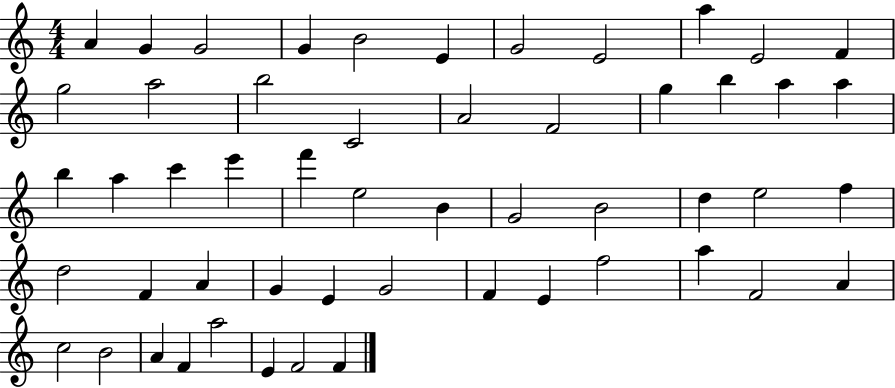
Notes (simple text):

A4/q G4/q G4/h G4/q B4/h E4/q G4/h E4/h A5/q E4/h F4/q G5/h A5/h B5/h C4/h A4/h F4/h G5/q B5/q A5/q A5/q B5/q A5/q C6/q E6/q F6/q E5/h B4/q G4/h B4/h D5/q E5/h F5/q D5/h F4/q A4/q G4/q E4/q G4/h F4/q E4/q F5/h A5/q F4/h A4/q C5/h B4/h A4/q F4/q A5/h E4/q F4/h F4/q